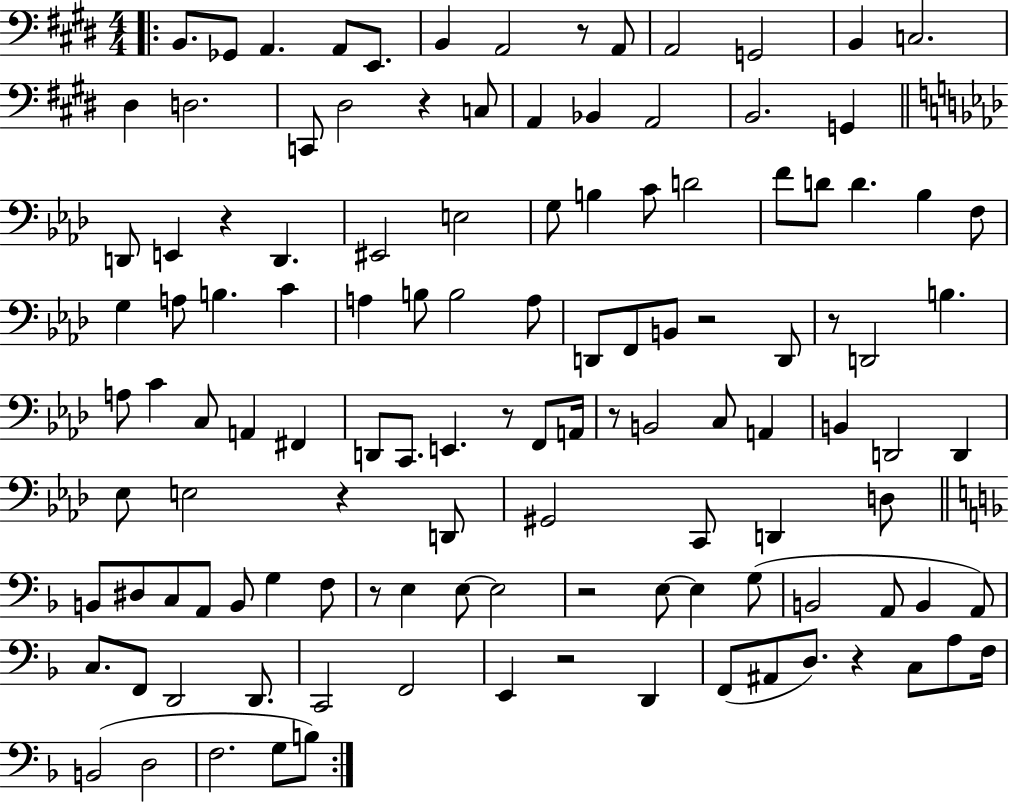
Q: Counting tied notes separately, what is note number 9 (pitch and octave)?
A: A2